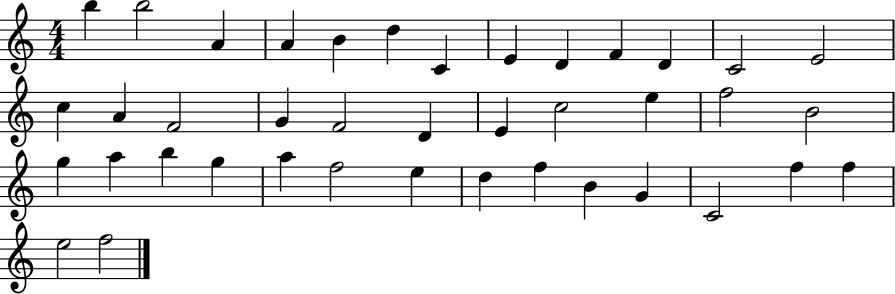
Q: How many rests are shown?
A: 0